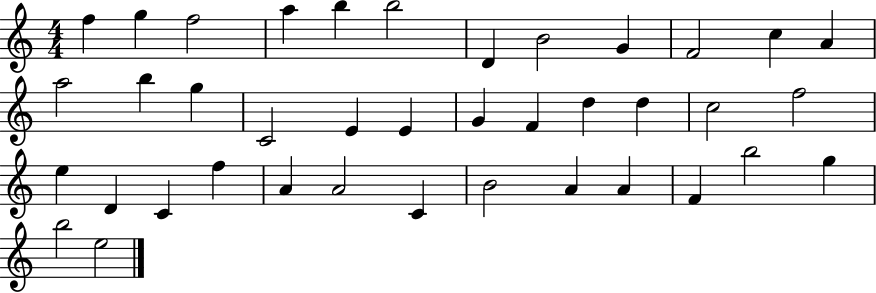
F5/q G5/q F5/h A5/q B5/q B5/h D4/q B4/h G4/q F4/h C5/q A4/q A5/h B5/q G5/q C4/h E4/q E4/q G4/q F4/q D5/q D5/q C5/h F5/h E5/q D4/q C4/q F5/q A4/q A4/h C4/q B4/h A4/q A4/q F4/q B5/h G5/q B5/h E5/h